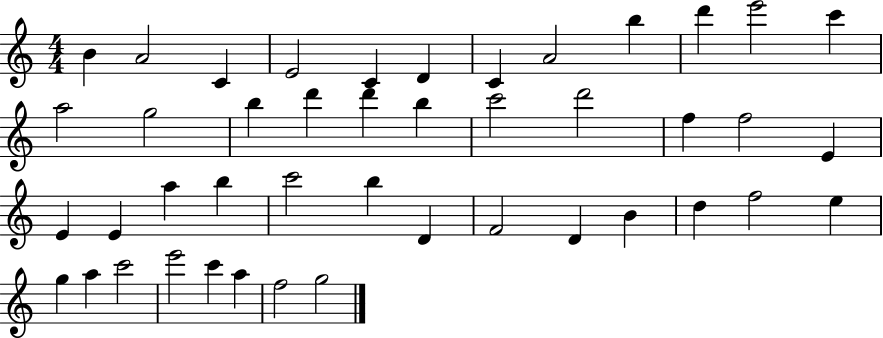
{
  \clef treble
  \numericTimeSignature
  \time 4/4
  \key c \major
  b'4 a'2 c'4 | e'2 c'4 d'4 | c'4 a'2 b''4 | d'''4 e'''2 c'''4 | \break a''2 g''2 | b''4 d'''4 d'''4 b''4 | c'''2 d'''2 | f''4 f''2 e'4 | \break e'4 e'4 a''4 b''4 | c'''2 b''4 d'4 | f'2 d'4 b'4 | d''4 f''2 e''4 | \break g''4 a''4 c'''2 | e'''2 c'''4 a''4 | f''2 g''2 | \bar "|."
}